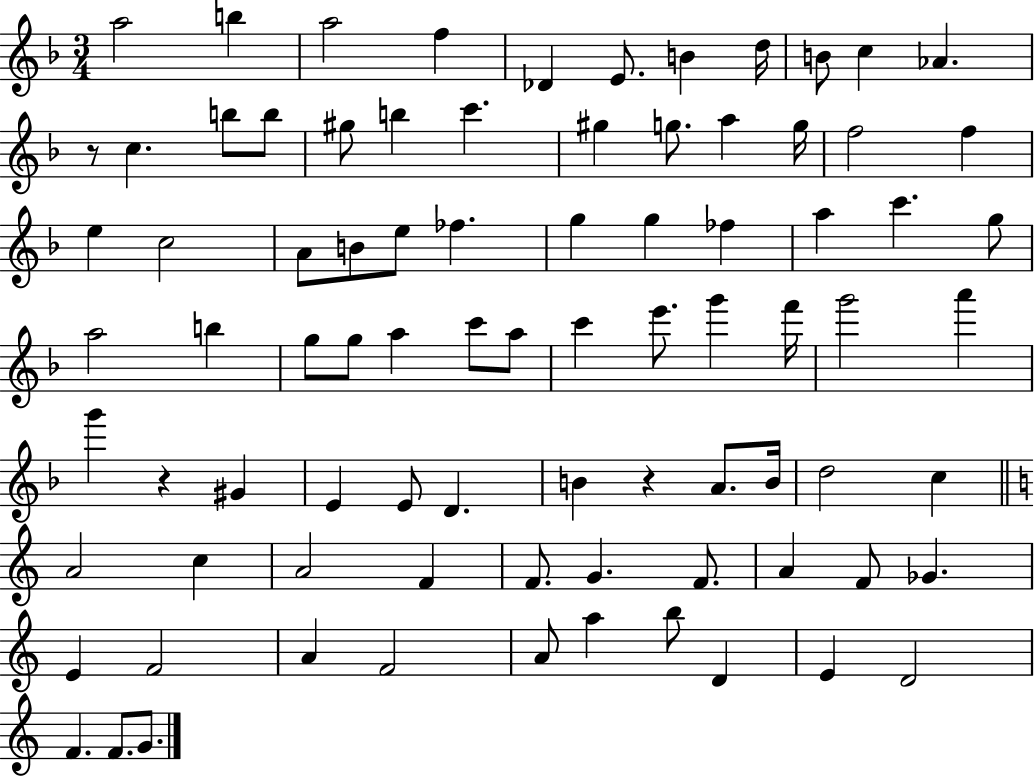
A5/h B5/q A5/h F5/q Db4/q E4/e. B4/q D5/s B4/e C5/q Ab4/q. R/e C5/q. B5/e B5/e G#5/e B5/q C6/q. G#5/q G5/e. A5/q G5/s F5/h F5/q E5/q C5/h A4/e B4/e E5/e Fb5/q. G5/q G5/q Fb5/q A5/q C6/q. G5/e A5/h B5/q G5/e G5/e A5/q C6/e A5/e C6/q E6/e. G6/q F6/s G6/h A6/q G6/q R/q G#4/q E4/q E4/e D4/q. B4/q R/q A4/e. B4/s D5/h C5/q A4/h C5/q A4/h F4/q F4/e. G4/q. F4/e. A4/q F4/e Gb4/q. E4/q F4/h A4/q F4/h A4/e A5/q B5/e D4/q E4/q D4/h F4/q. F4/e. G4/e.